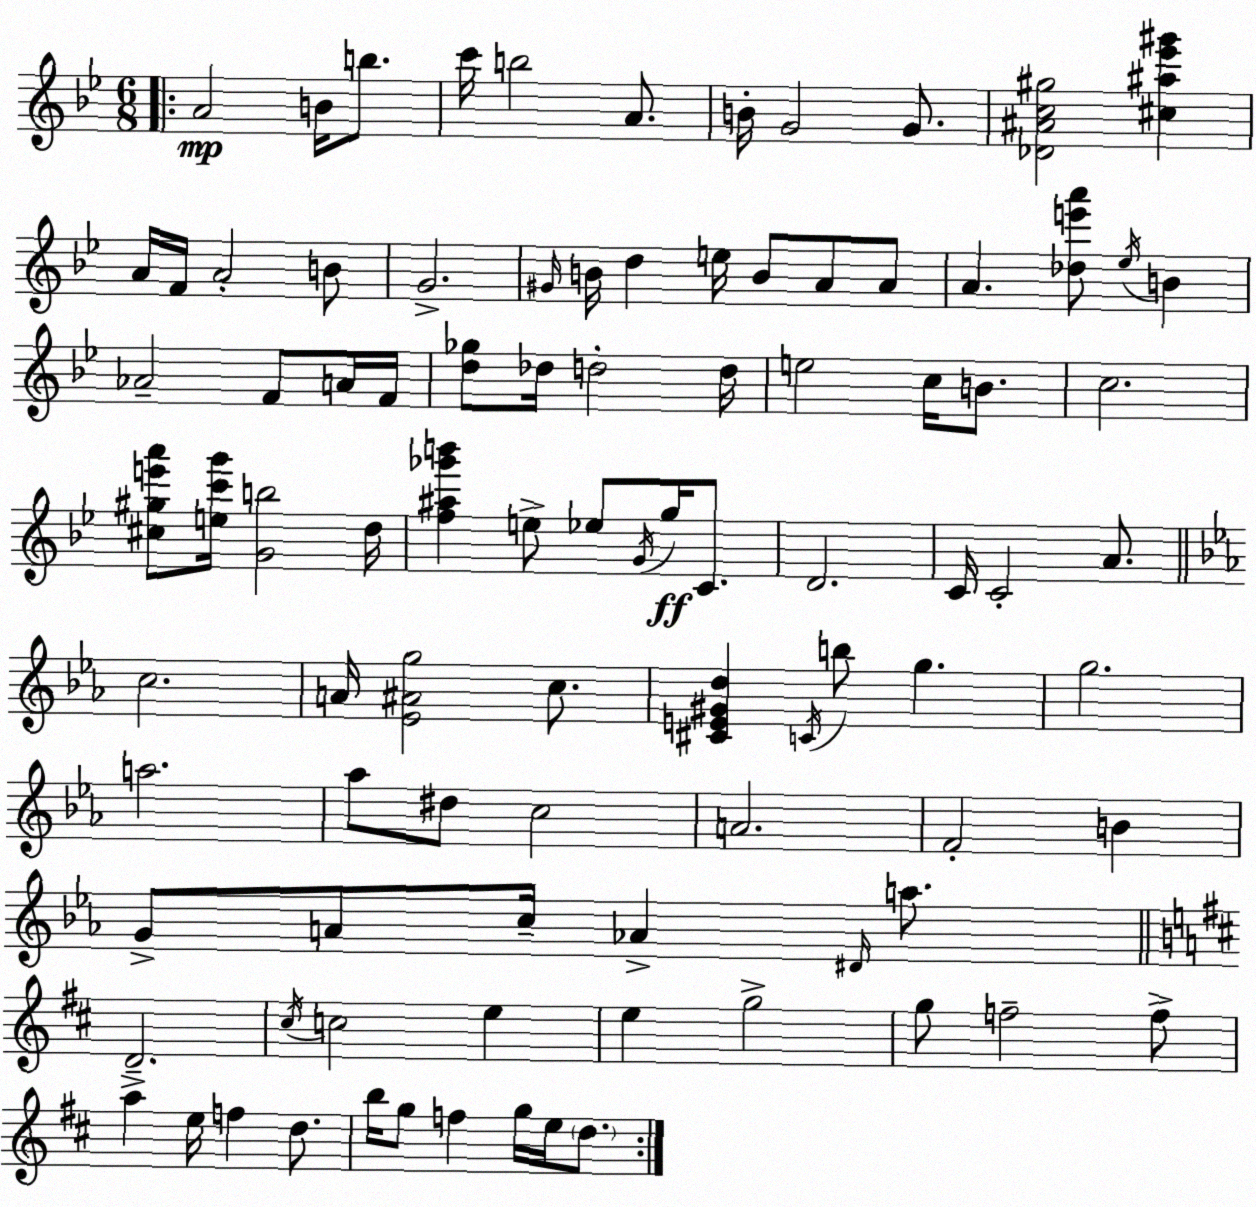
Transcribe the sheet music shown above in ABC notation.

X:1
T:
M:6/8
L:1/8
K:Bb
|: !mp!A4 =B/2 =b3/2 | c'/2 =b4 A3/2 | .=B/2 G4 G3/2 | [_D^Ac^g]4 [^c^ae'^g']2 |
A/2 F/2 .A4 =B | !accent!G6 | {^G/2} =B/2 d2 =e/2 =B A A | A3 [_d=e'a'] {/_e/2} =B2 |
!tenuto!_A4 F =A/2 F/2 | [d_g] _d/2 .=d4 =d/2 | =e4 c/2 =B3/2 | c6 |
[^c^g=e'a'] [=e=c'=g']/2 [=G=b]4 d/2 | [f^a_g'=b']2 !accent!=e _e {/=G/2} !ff!=g/2 C3/2 | D6 | C/2 .C4 A3/2 ||
K:Cm
c6 | =A/2 [E^Ag]4 c3/2 | [^C=E^Gd]2 {/=C/2} =b =g3 | g6 |
=a6 | a ^d c4 | =A6 | .F4 =B2 |
!accent!G =A !tenuto!c/2 !accent!_A2 {^D/2} =a3/2 ||
K:D
!tenuto!D6 | {/c/2} =c4 e2 | e2 !accent!g4 | g !tenuto!=f4 !accent!=f |
!accent!a2 e/2 =f2 d3/2 | b/2 g =f2 g/2 e/2 d3/2 :|